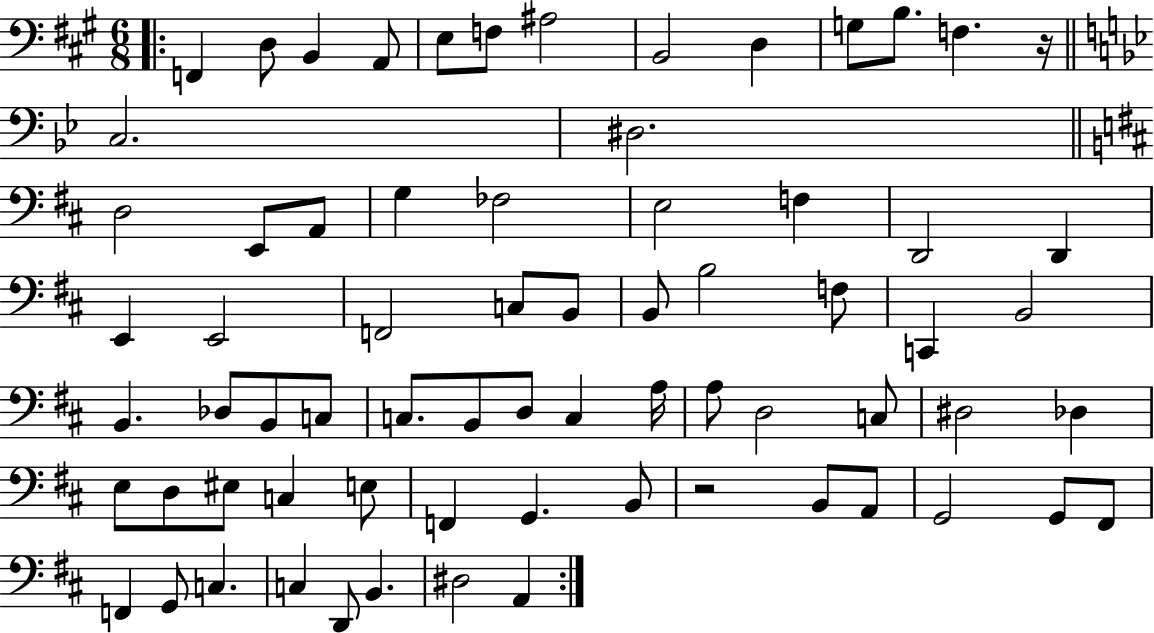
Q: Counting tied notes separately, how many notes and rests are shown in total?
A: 70